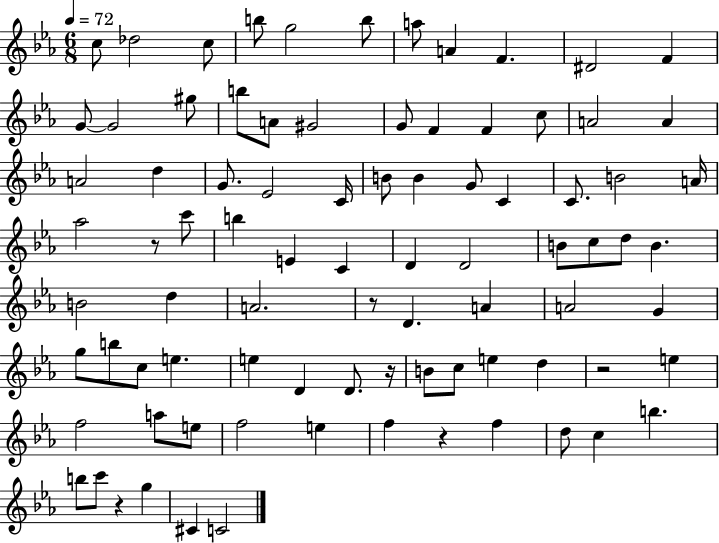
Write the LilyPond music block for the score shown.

{
  \clef treble
  \numericTimeSignature
  \time 6/8
  \key ees \major
  \tempo 4 = 72
  c''8 des''2 c''8 | b''8 g''2 b''8 | a''8 a'4 f'4. | dis'2 f'4 | \break g'8~ g'2 gis''8 | b''8 a'8 gis'2 | g'8 f'4 f'4 c''8 | a'2 a'4 | \break a'2 d''4 | g'8. ees'2 c'16 | b'8 b'4 g'8 c'4 | c'8. b'2 a'16 | \break aes''2 r8 c'''8 | b''4 e'4 c'4 | d'4 d'2 | b'8 c''8 d''8 b'4. | \break b'2 d''4 | a'2. | r8 d'4. a'4 | a'2 g'4 | \break g''8 b''8 c''8 e''4. | e''4 d'4 d'8. r16 | b'8 c''8 e''4 d''4 | r2 e''4 | \break f''2 a''8 e''8 | f''2 e''4 | f''4 r4 f''4 | d''8 c''4 b''4. | \break b''8 c'''8 r4 g''4 | cis'4 c'2 | \bar "|."
}